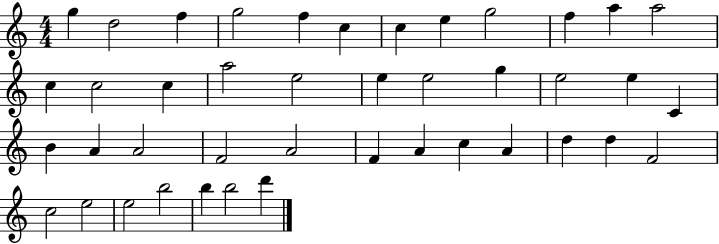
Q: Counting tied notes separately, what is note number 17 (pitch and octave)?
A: E5